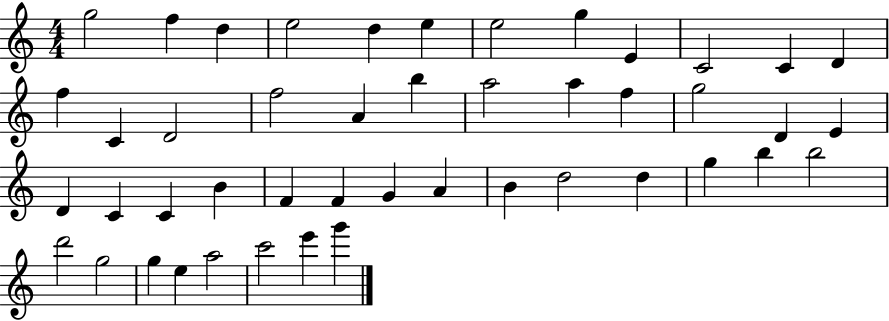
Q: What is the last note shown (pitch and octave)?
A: G6